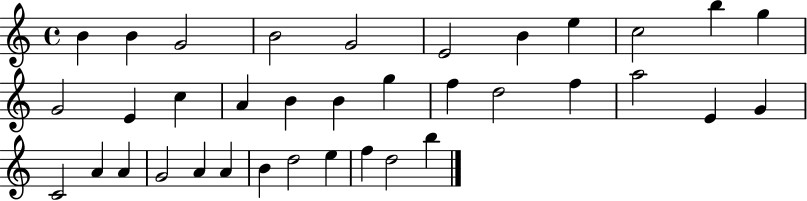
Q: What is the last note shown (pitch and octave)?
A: B5